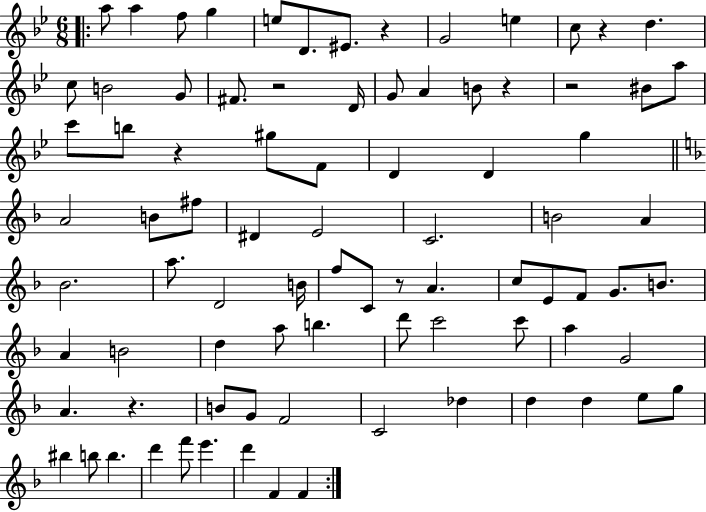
{
  \clef treble
  \numericTimeSignature
  \time 6/8
  \key bes \major
  \repeat volta 2 { \bar ".|:" a''8 a''4 f''8 g''4 | e''8 d'8. eis'8. r4 | g'2 e''4 | c''8 r4 d''4. | \break c''8 b'2 g'8 | fis'8. r2 d'16 | g'8 a'4 b'8 r4 | r2 bis'8 a''8 | \break c'''8 b''8 r4 gis''8 f'8 | d'4 d'4 g''4 | \bar "||" \break \key d \minor a'2 b'8 fis''8 | dis'4 e'2 | c'2. | b'2 a'4 | \break bes'2. | a''8. d'2 b'16 | f''8 c'8 r8 a'4. | c''8 e'8 f'8 g'8. b'8. | \break a'4 b'2 | d''4 a''8 b''4. | d'''8 c'''2 c'''8 | a''4 g'2 | \break a'4. r4. | b'8 g'8 f'2 | c'2 des''4 | d''4 d''4 e''8 g''8 | \break bis''4 b''8 b''4. | d'''4 f'''8 e'''4. | d'''4 f'4 f'4 | }
}